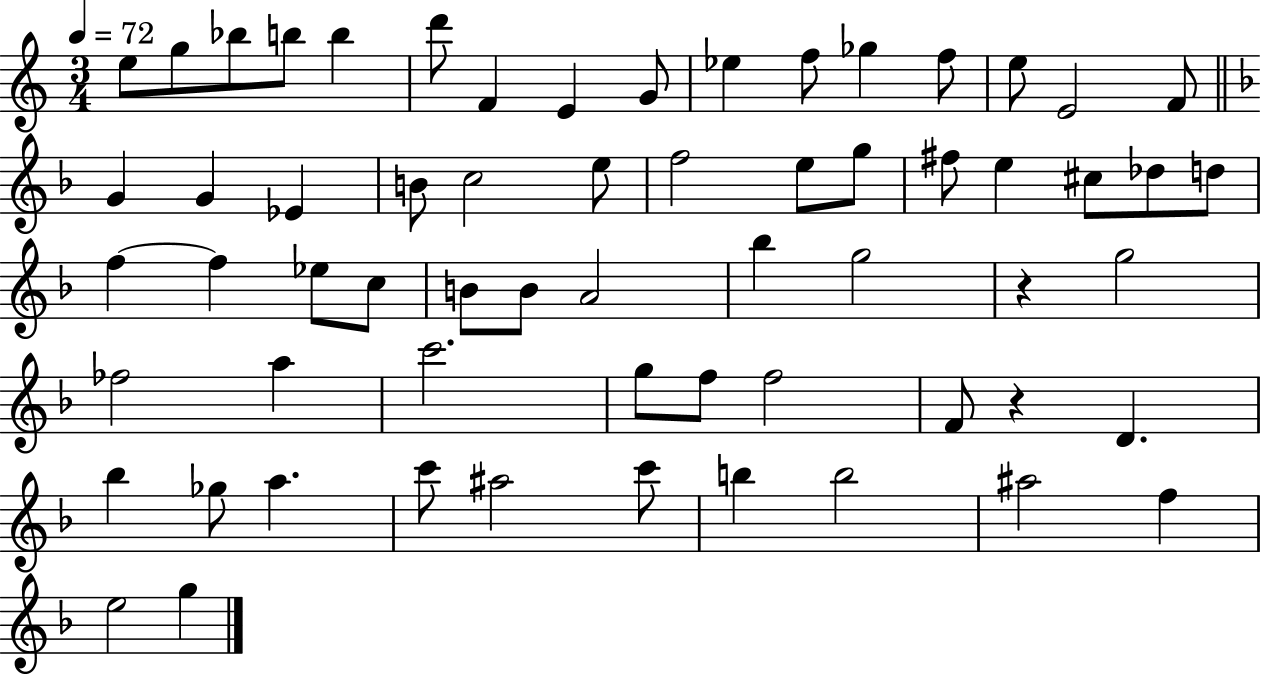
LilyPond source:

{
  \clef treble
  \numericTimeSignature
  \time 3/4
  \key c \major
  \tempo 4 = 72
  e''8 g''8 bes''8 b''8 b''4 | d'''8 f'4 e'4 g'8 | ees''4 f''8 ges''4 f''8 | e''8 e'2 f'8 | \break \bar "||" \break \key f \major g'4 g'4 ees'4 | b'8 c''2 e''8 | f''2 e''8 g''8 | fis''8 e''4 cis''8 des''8 d''8 | \break f''4~ f''4 ees''8 c''8 | b'8 b'8 a'2 | bes''4 g''2 | r4 g''2 | \break fes''2 a''4 | c'''2. | g''8 f''8 f''2 | f'8 r4 d'4. | \break bes''4 ges''8 a''4. | c'''8 ais''2 c'''8 | b''4 b''2 | ais''2 f''4 | \break e''2 g''4 | \bar "|."
}